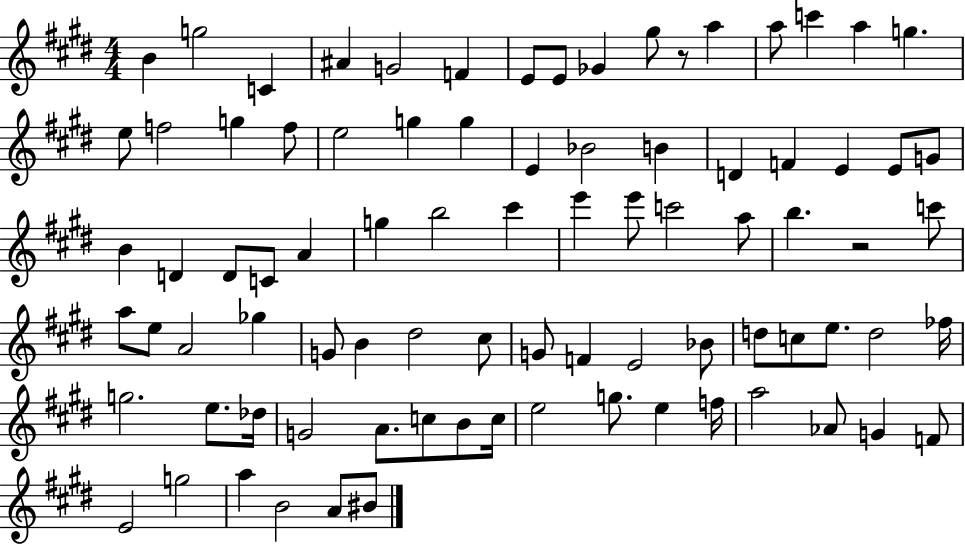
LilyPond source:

{
  \clef treble
  \numericTimeSignature
  \time 4/4
  \key e \major
  b'4 g''2 c'4 | ais'4 g'2 f'4 | e'8 e'8 ges'4 gis''8 r8 a''4 | a''8 c'''4 a''4 g''4. | \break e''8 f''2 g''4 f''8 | e''2 g''4 g''4 | e'4 bes'2 b'4 | d'4 f'4 e'4 e'8 g'8 | \break b'4 d'4 d'8 c'8 a'4 | g''4 b''2 cis'''4 | e'''4 e'''8 c'''2 a''8 | b''4. r2 c'''8 | \break a''8 e''8 a'2 ges''4 | g'8 b'4 dis''2 cis''8 | g'8 f'4 e'2 bes'8 | d''8 c''8 e''8. d''2 fes''16 | \break g''2. e''8. des''16 | g'2 a'8. c''8 b'8 c''16 | e''2 g''8. e''4 f''16 | a''2 aes'8 g'4 f'8 | \break e'2 g''2 | a''4 b'2 a'8 bis'8 | \bar "|."
}